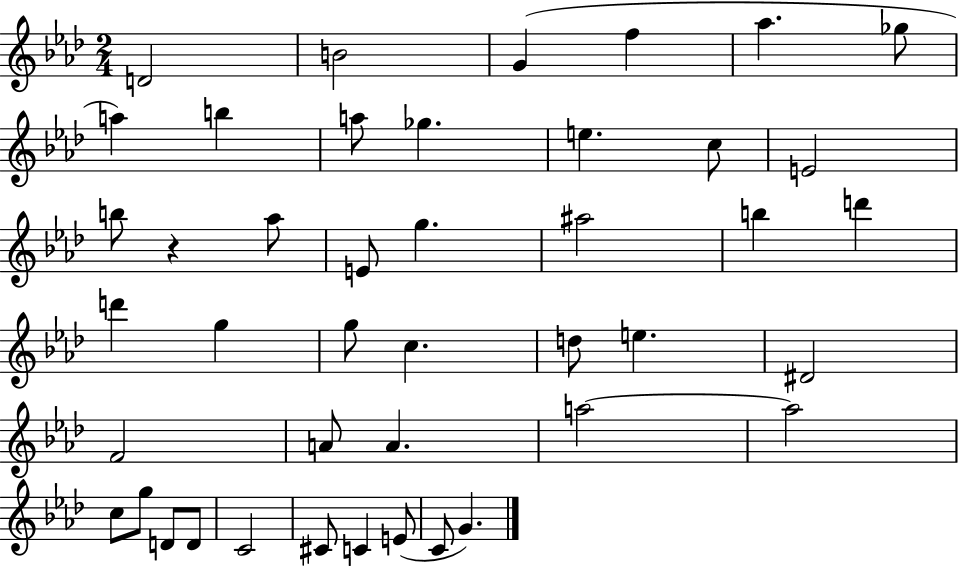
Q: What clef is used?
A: treble